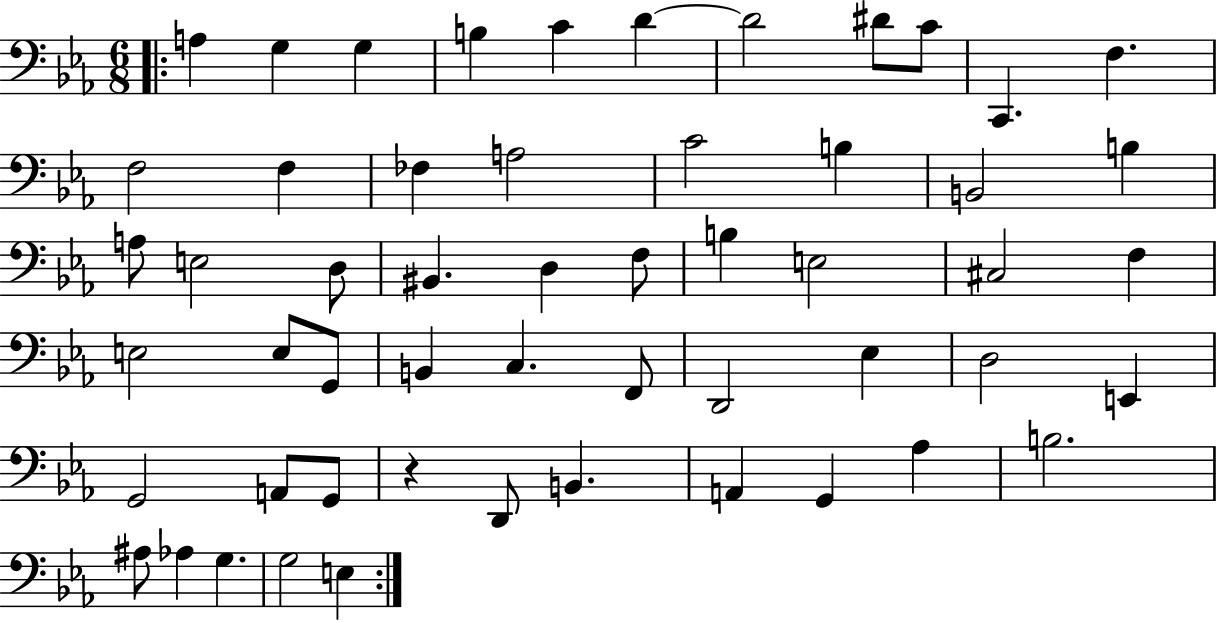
{
  \clef bass
  \numericTimeSignature
  \time 6/8
  \key ees \major
  \repeat volta 2 { \bar ".|:" a4 g4 g4 | b4 c'4 d'4~ | d'2 dis'8 c'8 | c,4. f4. | \break f2 f4 | fes4 a2 | c'2 b4 | b,2 b4 | \break a8 e2 d8 | bis,4. d4 f8 | b4 e2 | cis2 f4 | \break e2 e8 g,8 | b,4 c4. f,8 | d,2 ees4 | d2 e,4 | \break g,2 a,8 g,8 | r4 d,8 b,4. | a,4 g,4 aes4 | b2. | \break ais8 aes4 g4. | g2 e4 | }
}